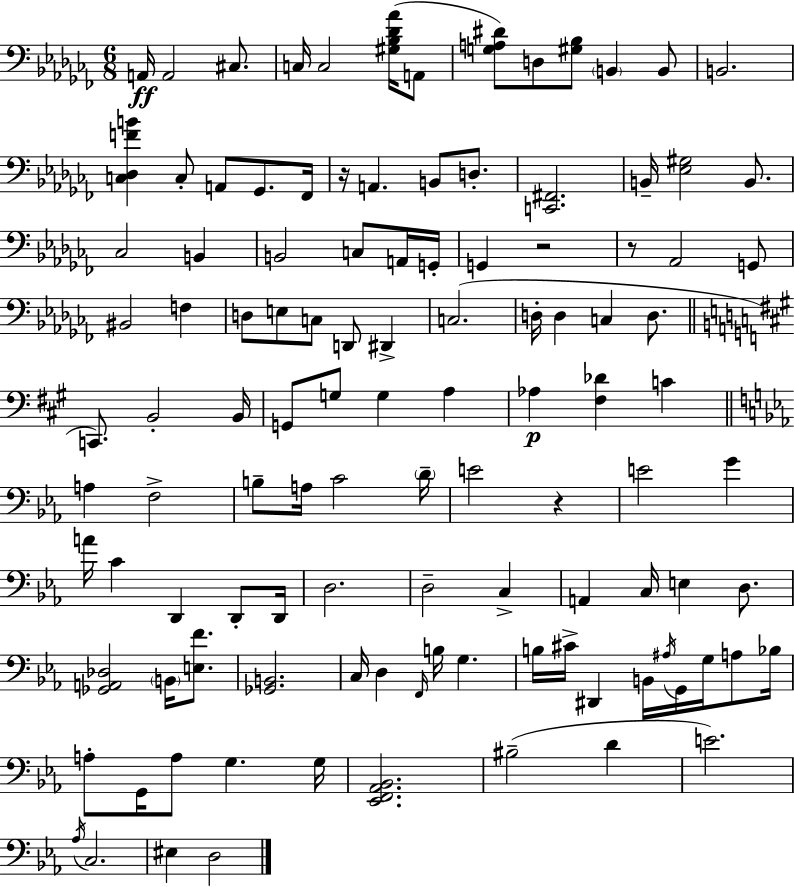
X:1
T:
M:6/8
L:1/8
K:Abm clef=bass
!ff!=A,,/2 =A,,4 ^C,3/2 | =C,/2 =C,4 ([^G,B,DA]/2 =A,, | [=G,=A,^D]) =D, [^G,B,] =B,,2 =B,, | =B,,6 |
[=C,D,=F=B]2 .=C, =A,, G,,3/2 _F,,/2 | z/2 =A,,3 =B,, .=D,3/2 | [=C,,^F,,]6 | !tenuto!=B,,/2 [E,^G,]4 =B,,3/2 |
C,4 =B,,2 | =B,,4 =C, =A,,/2 .=G,,/2 | =G,,2 z4 | z A,,4 =G,, |
^B,,4 =F,2 | =D, =E, =C, =D,, !accent!^D,,2 | (=C,6 | .=D,/2 =D,2 =C,2 =D,3/2 ||
K:A clef=bass
=C,,3/2) .B,,4 B,,/2 | =G,, =G, =G,2 A,2 | !p!_A,2 [F,_D]2 =C2 ||
K:Eb clef=bass
=A,2 !accent!F,4 | !tenuto!=B, =A,/2 C4 !tenuto!D/2 | =E4 z2 | =E4 G2 |
=A/2 C2 D,,2 .D,, D,,/2 | D,6 | !tenuto!D,4 !accent!C,2 | =A,,2 C,/2 =E,2 D,3/2 |
[_G,,=A,,_D,]4 =B,,/2 [=E,F]3/2 | [_G,,=B,,]6 | C,/2 D,2 {F,,/2} =B,/2 G,3 | =B,/2 !accent!^C/2 ^D,,2 =B,,/2 {/^A,/2} G,,/2 G,/2 =A, _B,/2 |
.=A, G,,/2 =A, G,3 G,/2 | [E,,F,,A,,B,,]6 | (!tenuto!^B,4 D2 | =E6) |
{/A,/2} C,6 | ^E,2 D,4 |]